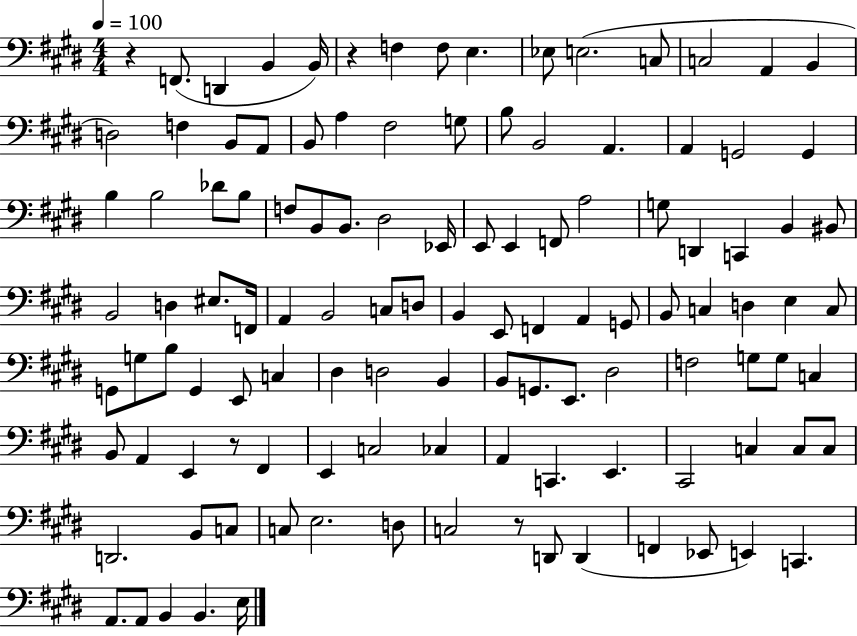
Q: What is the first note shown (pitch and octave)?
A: F2